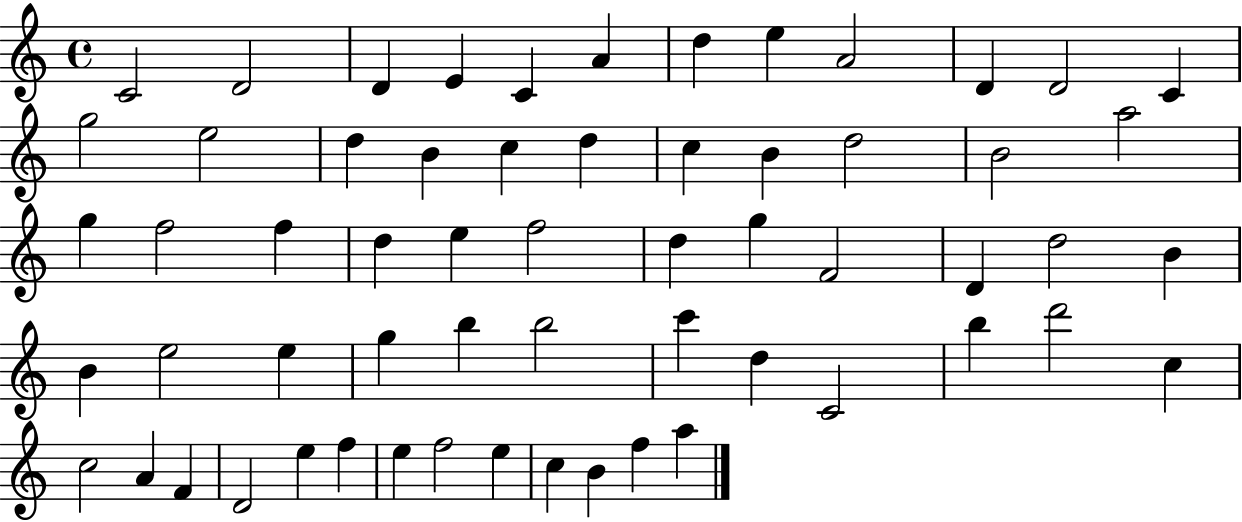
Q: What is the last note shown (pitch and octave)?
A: A5